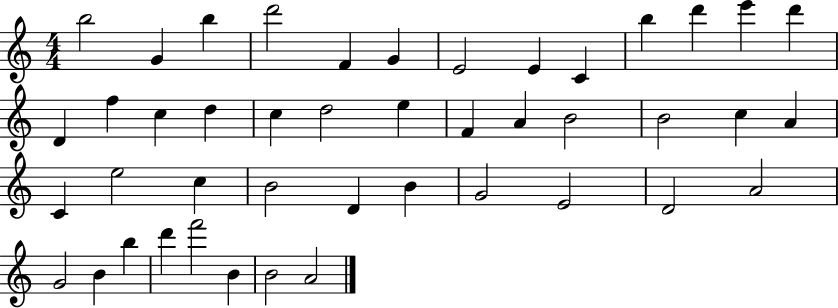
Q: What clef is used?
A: treble